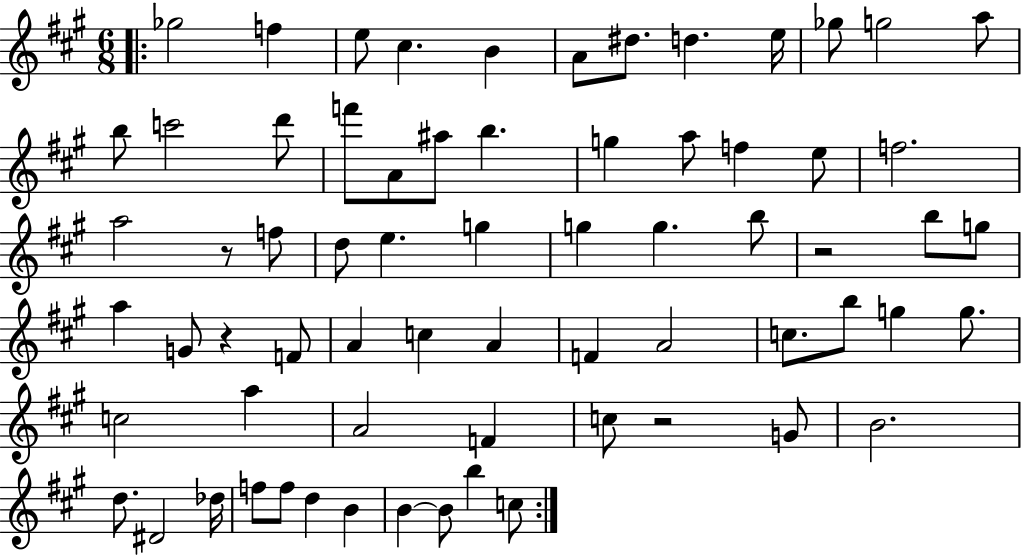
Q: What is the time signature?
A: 6/8